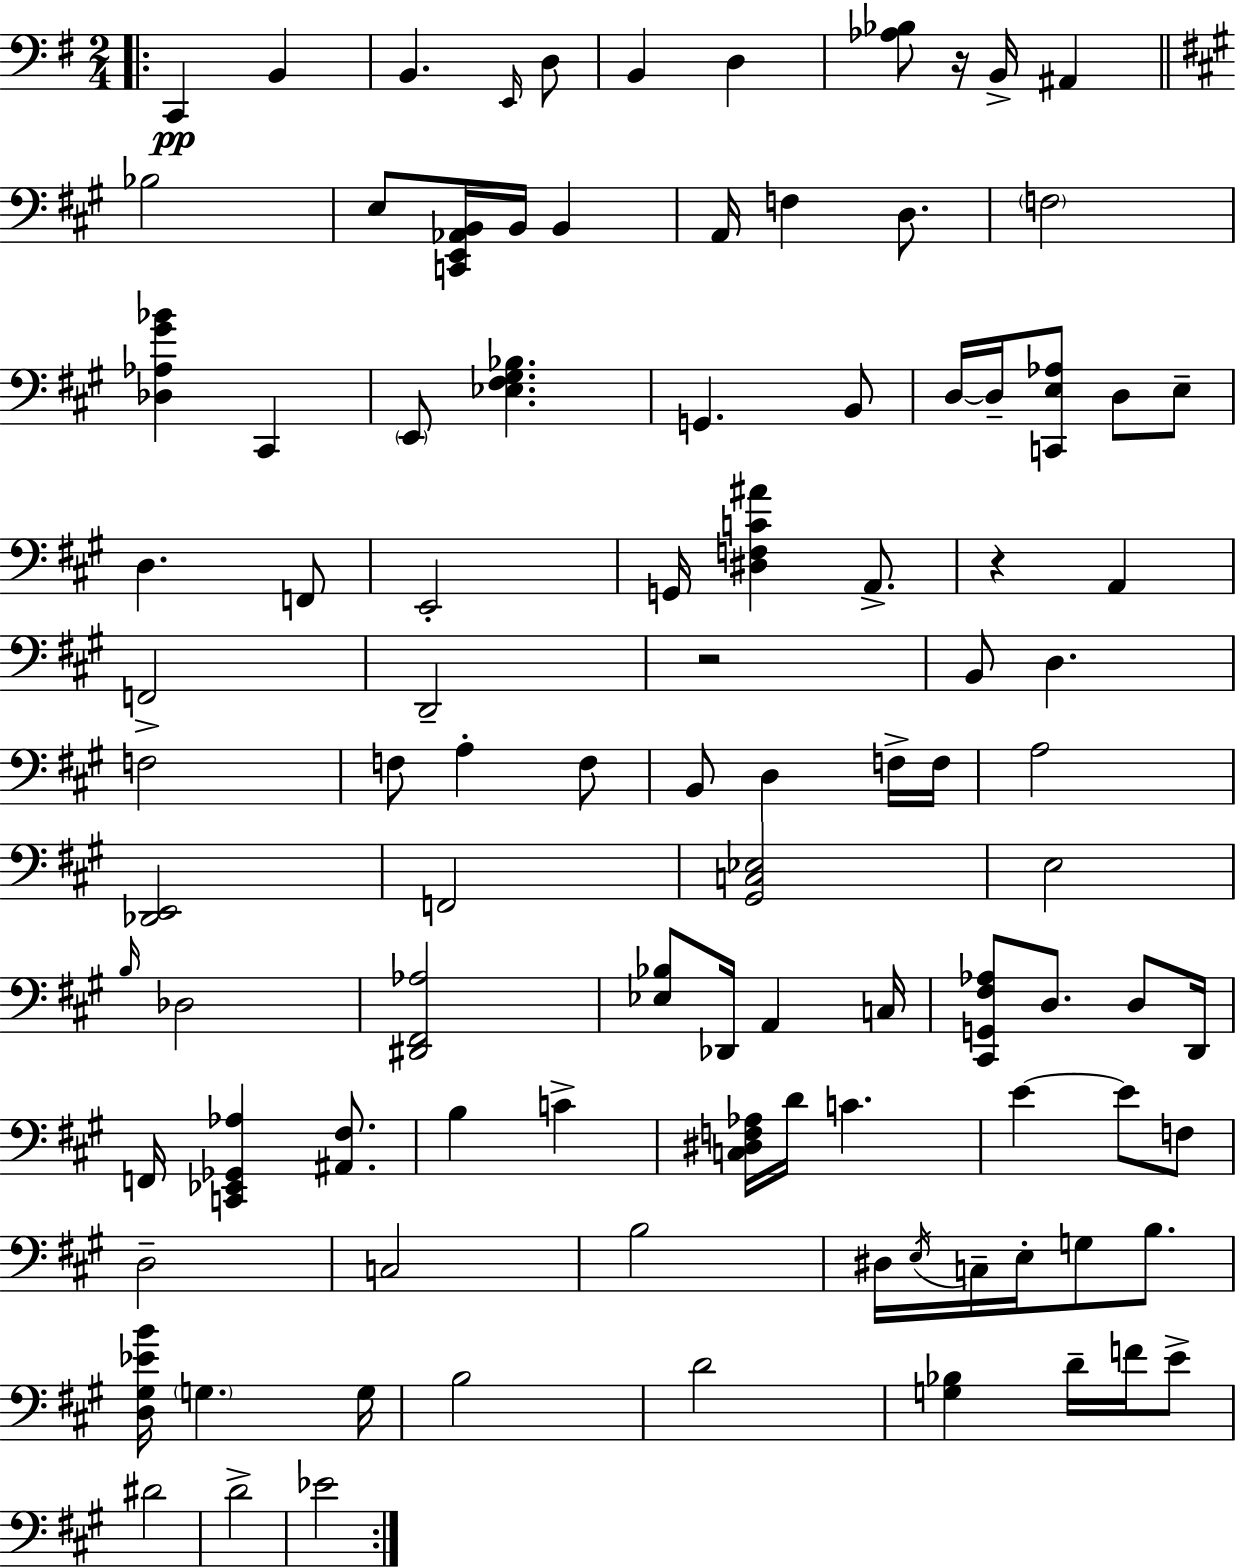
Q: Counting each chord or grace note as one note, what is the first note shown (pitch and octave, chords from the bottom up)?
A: C2